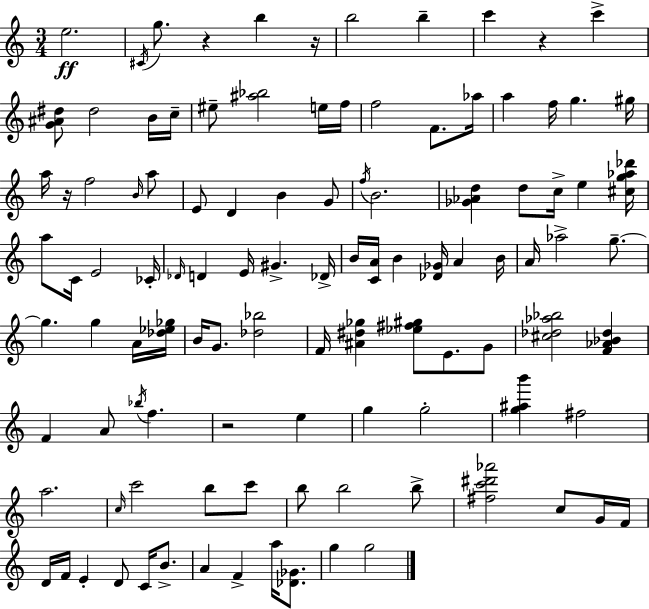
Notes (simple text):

E5/h. {C#4/s} G5/e. R/q B5/q R/s B5/h B5/q C6/q R/q C6/q [G4,A#4,D#5]/e D#5/h B4/s C5/s E#5/e [A#5,Bb5]/h E5/s F5/s F5/h F4/e. Ab5/s A5/q F5/s G5/q. G#5/s A5/s R/s F5/h {B4/s} A5/e E4/e D4/q B4/q G4/e {F5/s} B4/h. [Gb4,Ab4,D5]/q D5/e C5/s E5/q [C#5,G5,Ab5,Db6]/s A5/e C4/s E4/h Cb4/s {Db4/s} D4/q E4/s G#4/q. Db4/s B4/s [C4,A4]/s B4/q [Db4,Gb4]/s A4/q B4/s A4/s Ab5/h G5/e. G5/q. G5/q A4/s [Db5,Eb5,Gb5]/s B4/s G4/e. [Db5,Bb5]/h F4/s [A#4,D#5,Gb5]/q [Eb5,F#5,G#5]/e E4/e. G4/e [C#5,Db5,Ab5,Bb5]/h [F4,Ab4,Bb4,Db5]/q F4/q A4/e {Bb5/s} F5/q. R/h E5/q G5/q G5/h [G5,A#5,B6]/q F#5/h A5/h. {C5/s} C6/h B5/e C6/e B5/e B5/h B5/e [F#5,C6,D#6,Ab6]/h C5/e G4/s F4/s D4/s F4/s E4/q D4/e C4/s B4/e. A4/q F4/q A5/s [Db4,Gb4]/e. G5/q G5/h